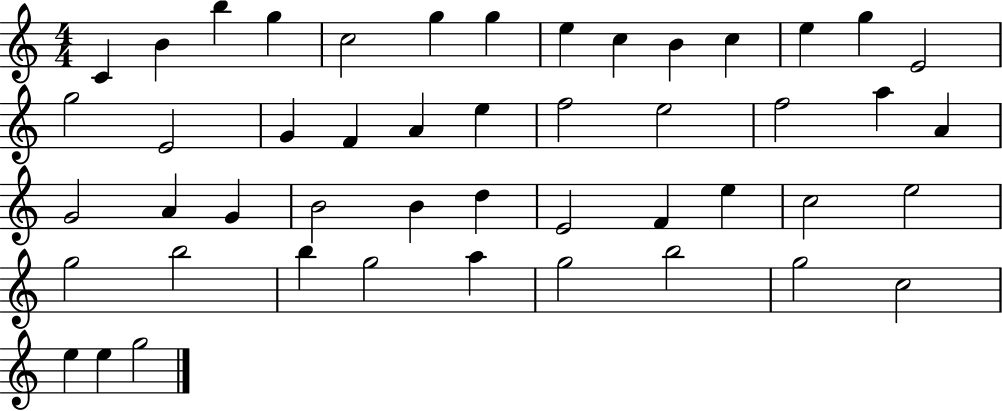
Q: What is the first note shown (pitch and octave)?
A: C4